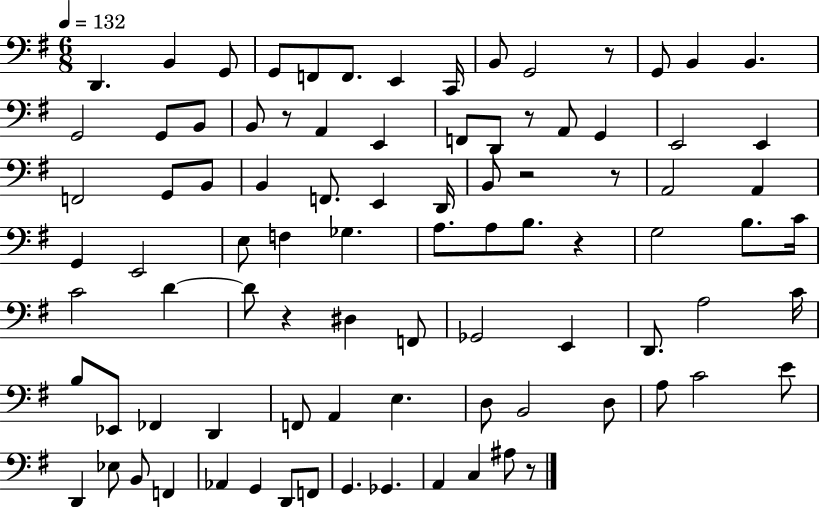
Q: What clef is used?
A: bass